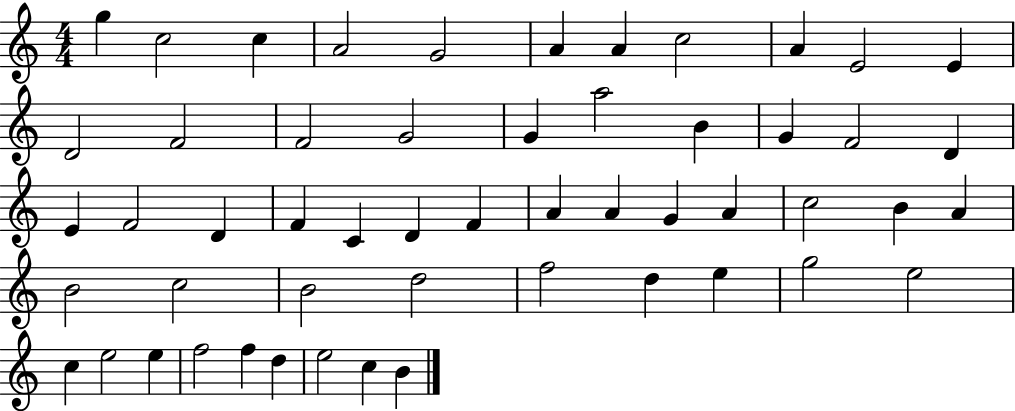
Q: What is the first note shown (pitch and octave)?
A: G5